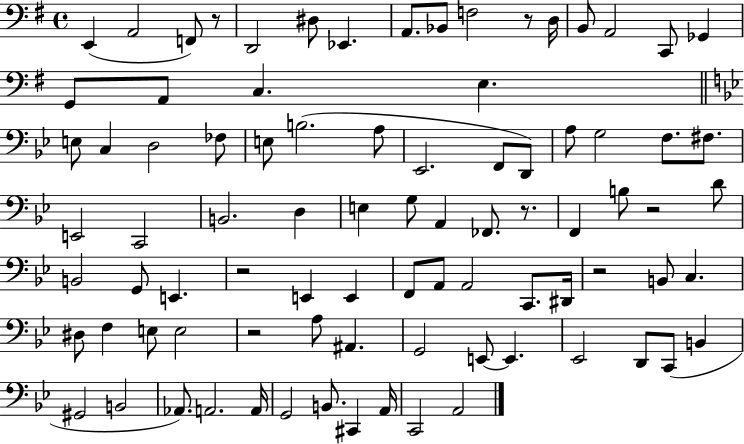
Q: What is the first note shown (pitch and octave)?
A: E2